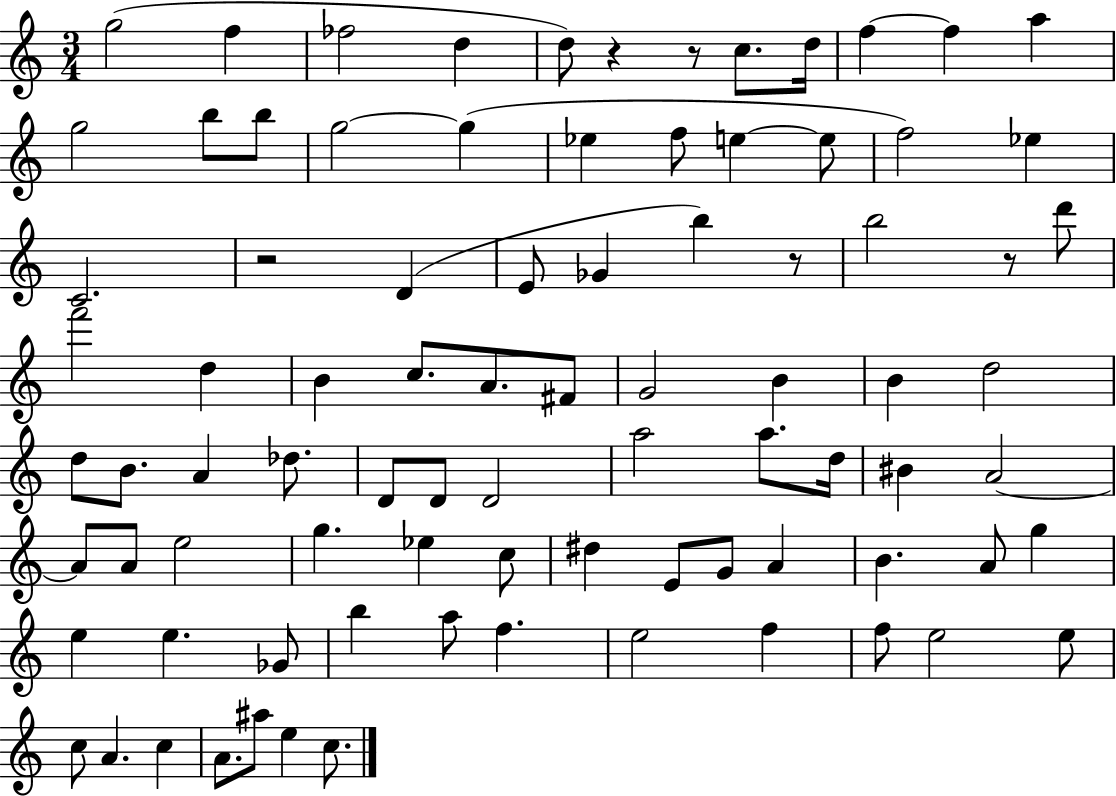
X:1
T:
M:3/4
L:1/8
K:C
(g4 f2 | _f4 d2 | d) z2 z c3/2 d/2 | f2- f2 a2 |
g4 b b | g4- (g2 | _e2 f =e2- =e | f4) _e2 |
C6 | z4 (D2 | E _G2 b2) z | b4 z d' |
f'4 d2 | B2 c3/2 A3/2 ^F | G4 B2 | B2 d4 |
d B3/2 A2 _d3/2 | D D D4 | a4 a3/2 d/2 | ^B2 A4- |
A A e4 | g3 _e2 c | ^d2 E G A2 | B3 A g2 |
e2 e3 _G | b2 a f3 | e4 f2 | f e4 e |
c A3 c2 | A3/2 ^a e2 c3/2 |]